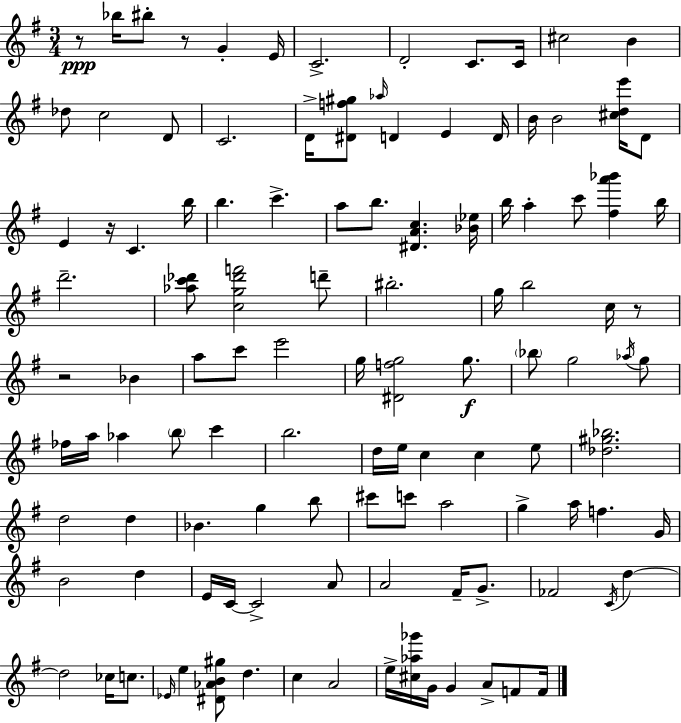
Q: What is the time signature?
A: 3/4